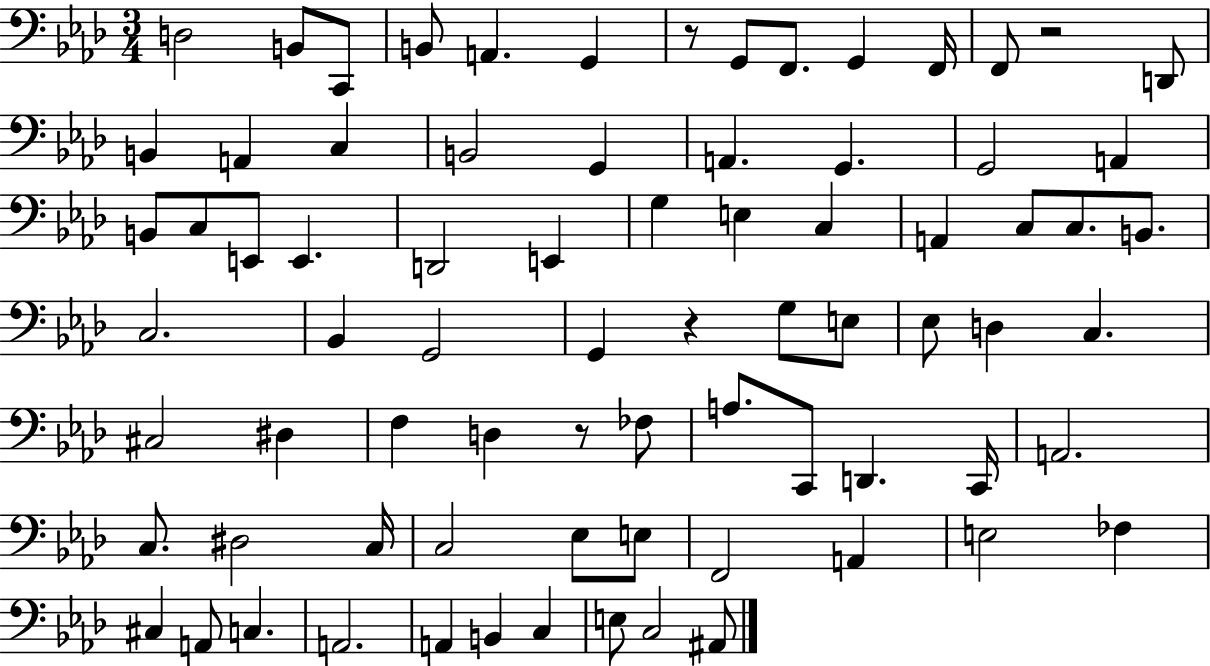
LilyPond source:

{
  \clef bass
  \numericTimeSignature
  \time 3/4
  \key aes \major
  d2 b,8 c,8 | b,8 a,4. g,4 | r8 g,8 f,8. g,4 f,16 | f,8 r2 d,8 | \break b,4 a,4 c4 | b,2 g,4 | a,4. g,4. | g,2 a,4 | \break b,8 c8 e,8 e,4. | d,2 e,4 | g4 e4 c4 | a,4 c8 c8. b,8. | \break c2. | bes,4 g,2 | g,4 r4 g8 e8 | ees8 d4 c4. | \break cis2 dis4 | f4 d4 r8 fes8 | a8. c,8 d,4. c,16 | a,2. | \break c8. dis2 c16 | c2 ees8 e8 | f,2 a,4 | e2 fes4 | \break cis4 a,8 c4. | a,2. | a,4 b,4 c4 | e8 c2 ais,8 | \break \bar "|."
}